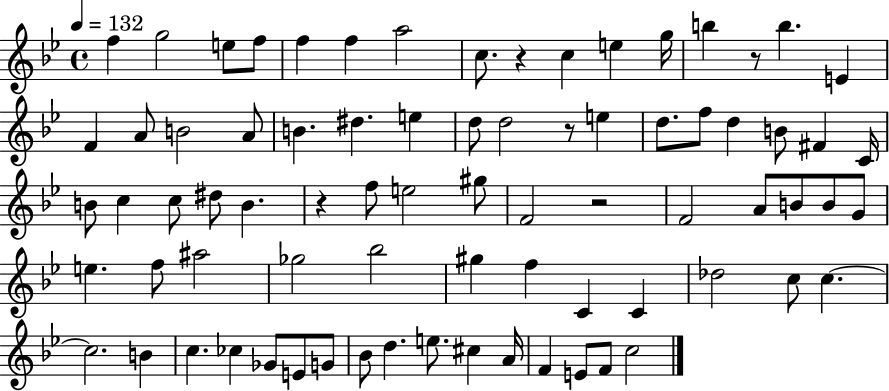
F5/q G5/h E5/e F5/e F5/q F5/q A5/h C5/e. R/q C5/q E5/q G5/s B5/q R/e B5/q. E4/q F4/q A4/e B4/h A4/e B4/q. D#5/q. E5/q D5/e D5/h R/e E5/q D5/e. F5/e D5/q B4/e F#4/q C4/s B4/e C5/q C5/e D#5/e B4/q. R/q F5/e E5/h G#5/e F4/h R/h F4/h A4/e B4/e B4/e G4/e E5/q. F5/e A#5/h Gb5/h Bb5/h G#5/q F5/q C4/q C4/q Db5/h C5/e C5/q. C5/h. B4/q C5/q. Cb5/q Gb4/e E4/e G4/e Bb4/e D5/q. E5/e. C#5/q A4/s F4/q E4/e F4/e C5/h